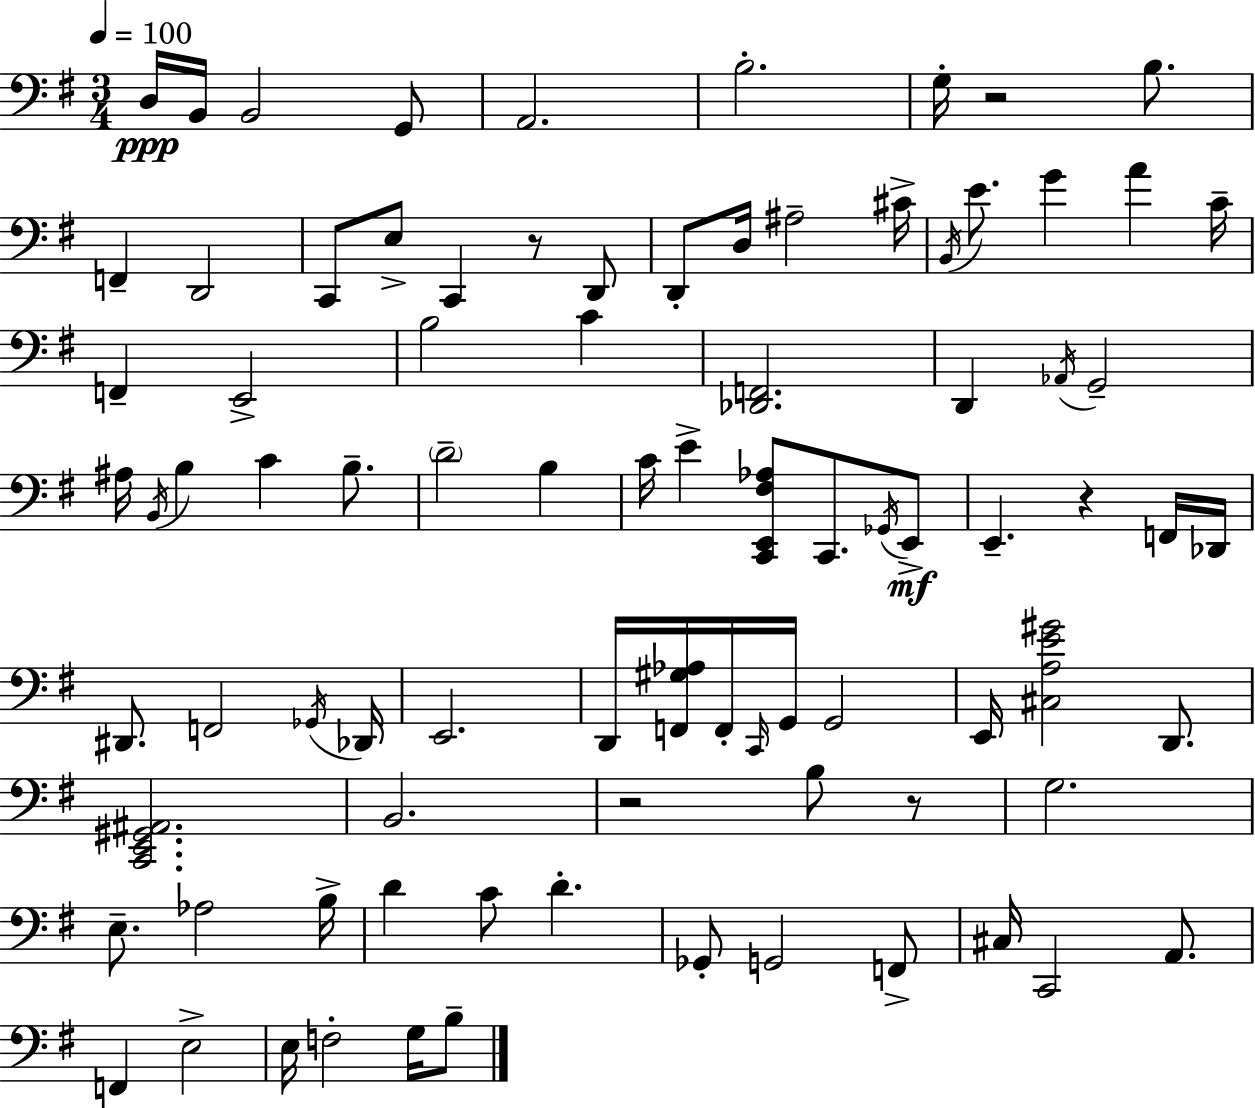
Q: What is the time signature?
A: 3/4